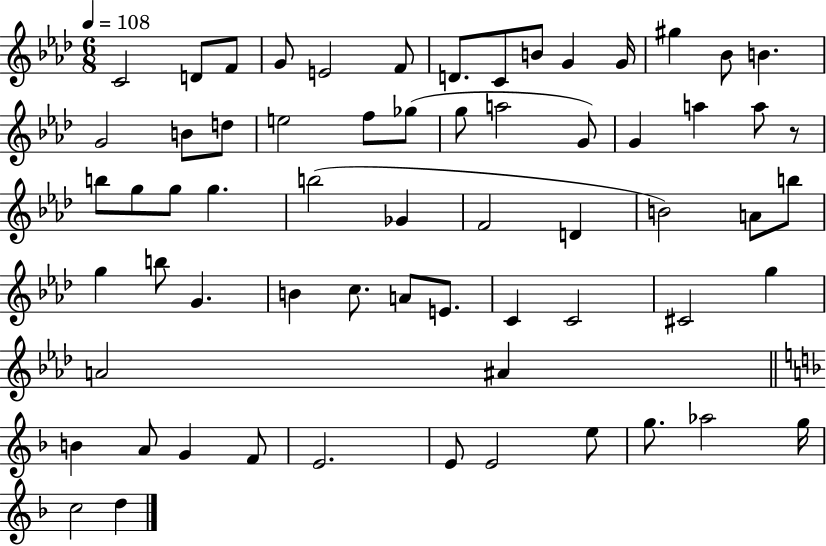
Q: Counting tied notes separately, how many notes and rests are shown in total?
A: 64